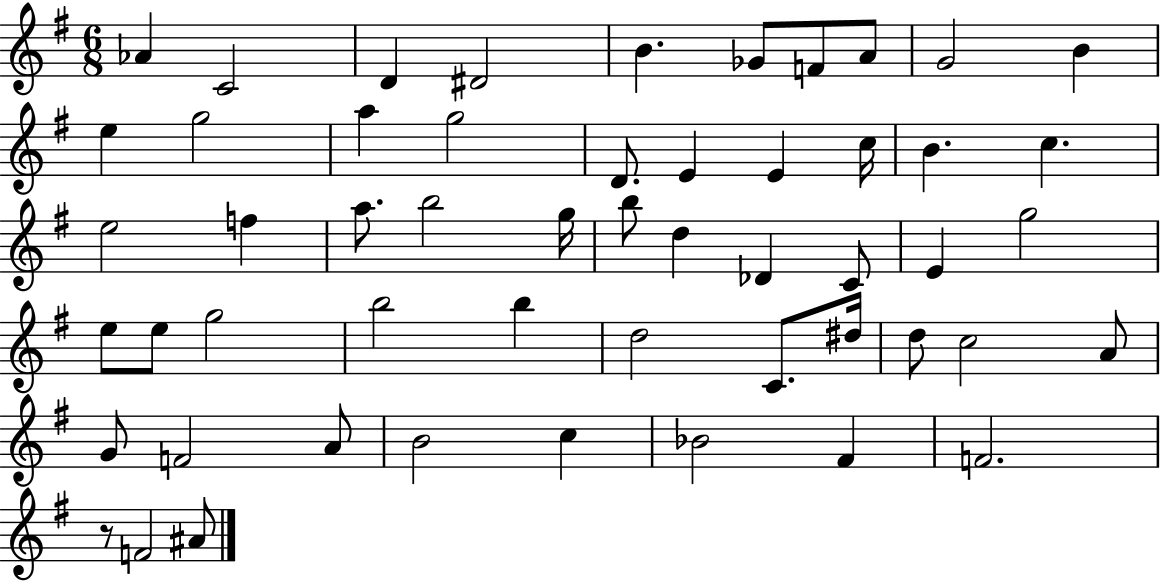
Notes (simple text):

Ab4/q C4/h D4/q D#4/h B4/q. Gb4/e F4/e A4/e G4/h B4/q E5/q G5/h A5/q G5/h D4/e. E4/q E4/q C5/s B4/q. C5/q. E5/h F5/q A5/e. B5/h G5/s B5/e D5/q Db4/q C4/e E4/q G5/h E5/e E5/e G5/h B5/h B5/q D5/h C4/e. D#5/s D5/e C5/h A4/e G4/e F4/h A4/e B4/h C5/q Bb4/h F#4/q F4/h. R/e F4/h A#4/e